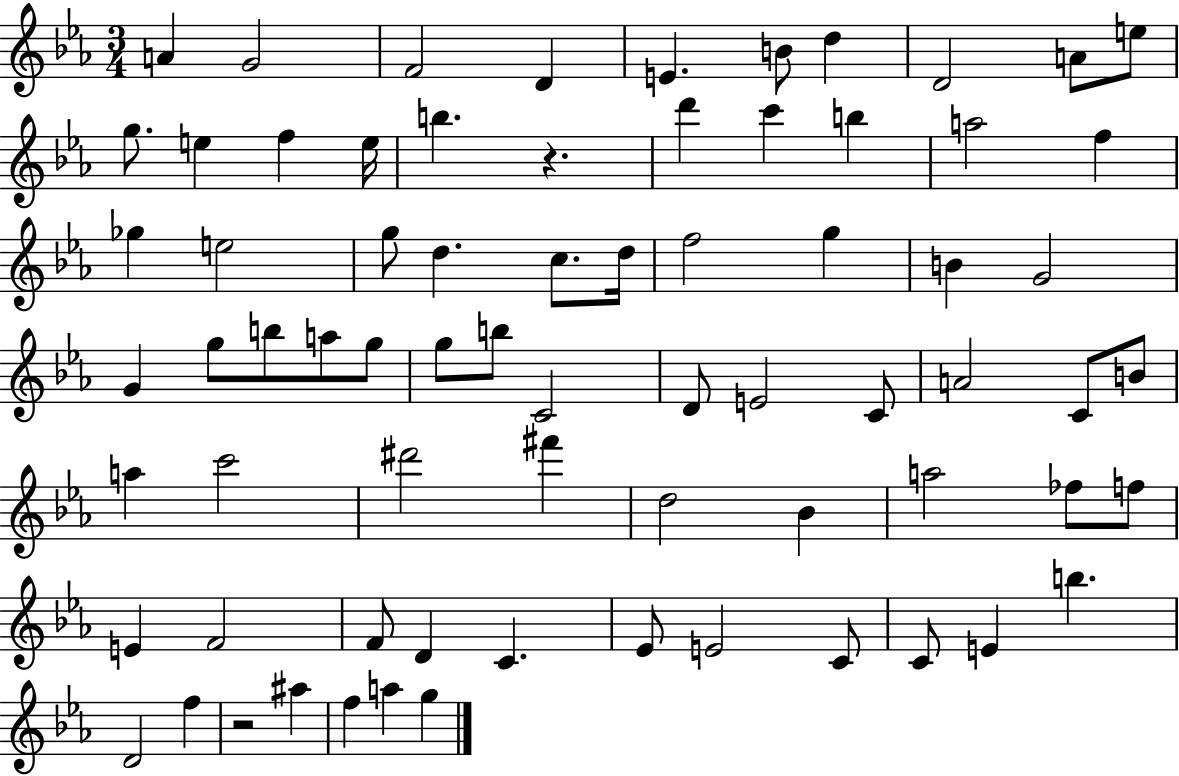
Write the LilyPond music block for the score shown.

{
  \clef treble
  \numericTimeSignature
  \time 3/4
  \key ees \major
  a'4 g'2 | f'2 d'4 | e'4. b'8 d''4 | d'2 a'8 e''8 | \break g''8. e''4 f''4 e''16 | b''4. r4. | d'''4 c'''4 b''4 | a''2 f''4 | \break ges''4 e''2 | g''8 d''4. c''8. d''16 | f''2 g''4 | b'4 g'2 | \break g'4 g''8 b''8 a''8 g''8 | g''8 b''8 c'2 | d'8 e'2 c'8 | a'2 c'8 b'8 | \break a''4 c'''2 | dis'''2 fis'''4 | d''2 bes'4 | a''2 fes''8 f''8 | \break e'4 f'2 | f'8 d'4 c'4. | ees'8 e'2 c'8 | c'8 e'4 b''4. | \break d'2 f''4 | r2 ais''4 | f''4 a''4 g''4 | \bar "|."
}